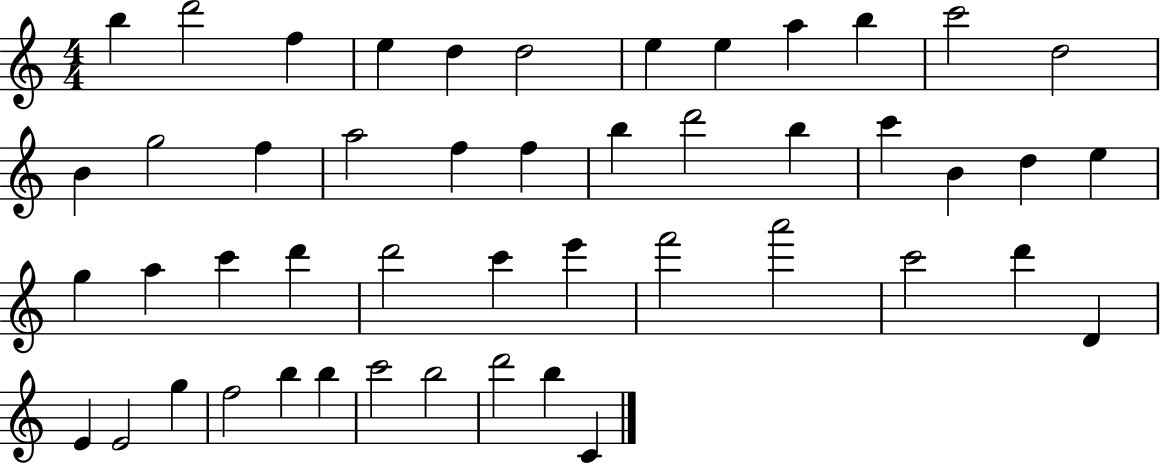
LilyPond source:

{
  \clef treble
  \numericTimeSignature
  \time 4/4
  \key c \major
  b''4 d'''2 f''4 | e''4 d''4 d''2 | e''4 e''4 a''4 b''4 | c'''2 d''2 | \break b'4 g''2 f''4 | a''2 f''4 f''4 | b''4 d'''2 b''4 | c'''4 b'4 d''4 e''4 | \break g''4 a''4 c'''4 d'''4 | d'''2 c'''4 e'''4 | f'''2 a'''2 | c'''2 d'''4 d'4 | \break e'4 e'2 g''4 | f''2 b''4 b''4 | c'''2 b''2 | d'''2 b''4 c'4 | \break \bar "|."
}